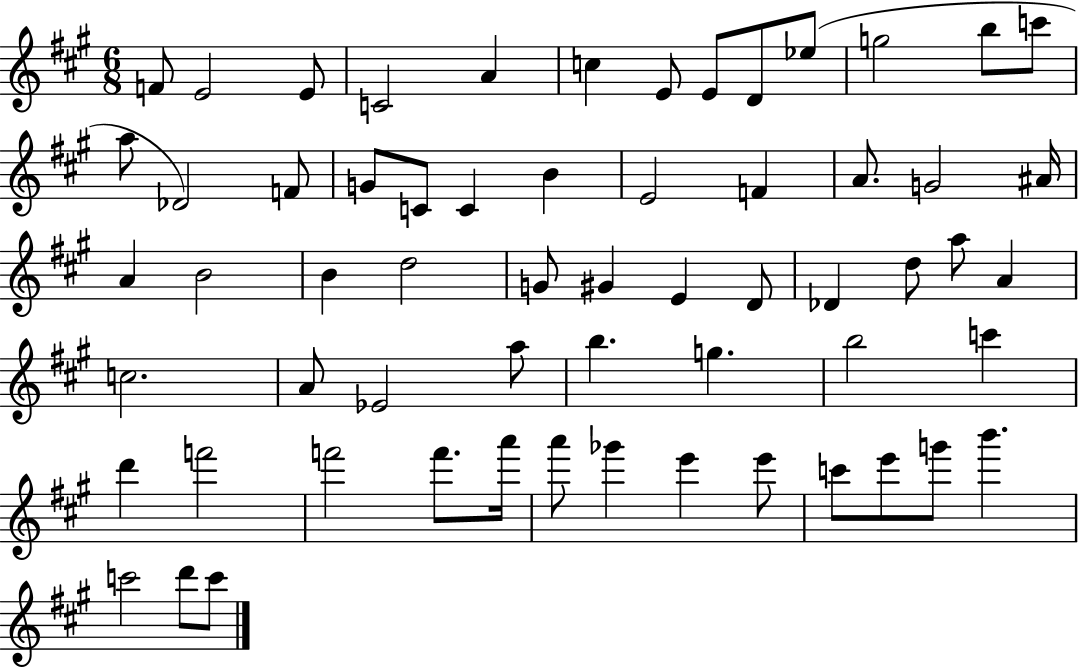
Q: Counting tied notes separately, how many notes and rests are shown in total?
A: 61